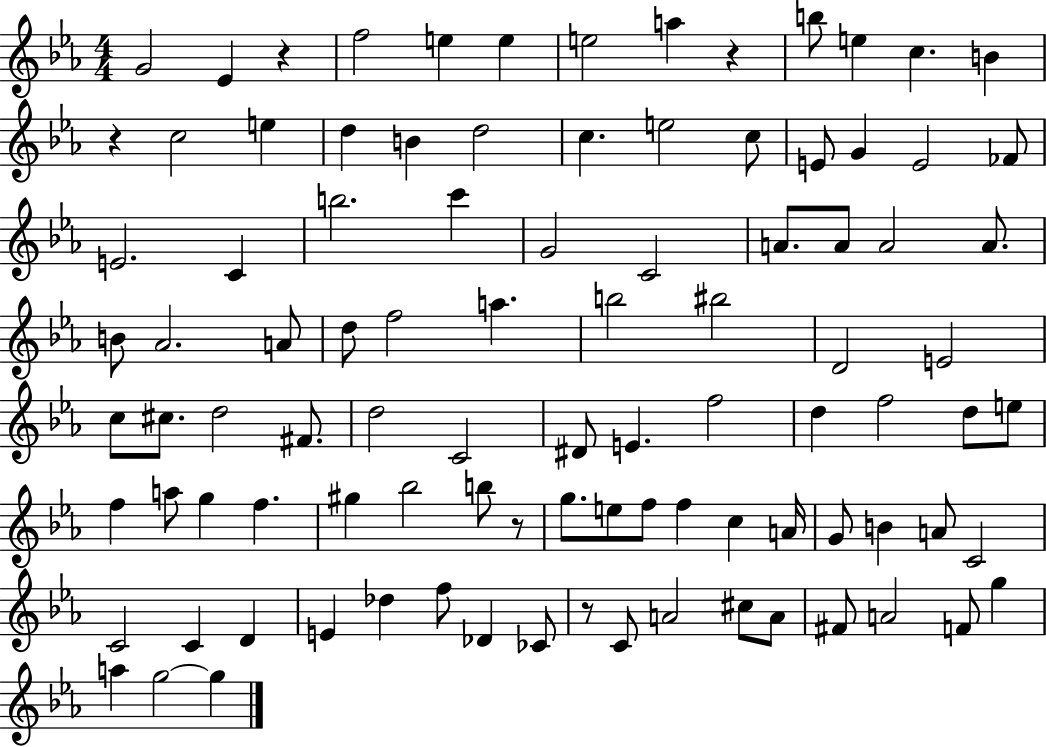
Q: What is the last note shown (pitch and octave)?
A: G5